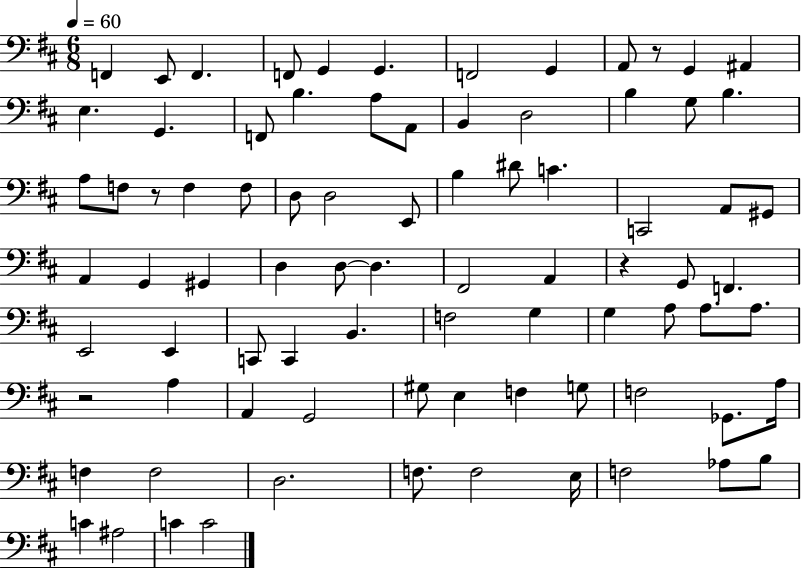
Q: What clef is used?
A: bass